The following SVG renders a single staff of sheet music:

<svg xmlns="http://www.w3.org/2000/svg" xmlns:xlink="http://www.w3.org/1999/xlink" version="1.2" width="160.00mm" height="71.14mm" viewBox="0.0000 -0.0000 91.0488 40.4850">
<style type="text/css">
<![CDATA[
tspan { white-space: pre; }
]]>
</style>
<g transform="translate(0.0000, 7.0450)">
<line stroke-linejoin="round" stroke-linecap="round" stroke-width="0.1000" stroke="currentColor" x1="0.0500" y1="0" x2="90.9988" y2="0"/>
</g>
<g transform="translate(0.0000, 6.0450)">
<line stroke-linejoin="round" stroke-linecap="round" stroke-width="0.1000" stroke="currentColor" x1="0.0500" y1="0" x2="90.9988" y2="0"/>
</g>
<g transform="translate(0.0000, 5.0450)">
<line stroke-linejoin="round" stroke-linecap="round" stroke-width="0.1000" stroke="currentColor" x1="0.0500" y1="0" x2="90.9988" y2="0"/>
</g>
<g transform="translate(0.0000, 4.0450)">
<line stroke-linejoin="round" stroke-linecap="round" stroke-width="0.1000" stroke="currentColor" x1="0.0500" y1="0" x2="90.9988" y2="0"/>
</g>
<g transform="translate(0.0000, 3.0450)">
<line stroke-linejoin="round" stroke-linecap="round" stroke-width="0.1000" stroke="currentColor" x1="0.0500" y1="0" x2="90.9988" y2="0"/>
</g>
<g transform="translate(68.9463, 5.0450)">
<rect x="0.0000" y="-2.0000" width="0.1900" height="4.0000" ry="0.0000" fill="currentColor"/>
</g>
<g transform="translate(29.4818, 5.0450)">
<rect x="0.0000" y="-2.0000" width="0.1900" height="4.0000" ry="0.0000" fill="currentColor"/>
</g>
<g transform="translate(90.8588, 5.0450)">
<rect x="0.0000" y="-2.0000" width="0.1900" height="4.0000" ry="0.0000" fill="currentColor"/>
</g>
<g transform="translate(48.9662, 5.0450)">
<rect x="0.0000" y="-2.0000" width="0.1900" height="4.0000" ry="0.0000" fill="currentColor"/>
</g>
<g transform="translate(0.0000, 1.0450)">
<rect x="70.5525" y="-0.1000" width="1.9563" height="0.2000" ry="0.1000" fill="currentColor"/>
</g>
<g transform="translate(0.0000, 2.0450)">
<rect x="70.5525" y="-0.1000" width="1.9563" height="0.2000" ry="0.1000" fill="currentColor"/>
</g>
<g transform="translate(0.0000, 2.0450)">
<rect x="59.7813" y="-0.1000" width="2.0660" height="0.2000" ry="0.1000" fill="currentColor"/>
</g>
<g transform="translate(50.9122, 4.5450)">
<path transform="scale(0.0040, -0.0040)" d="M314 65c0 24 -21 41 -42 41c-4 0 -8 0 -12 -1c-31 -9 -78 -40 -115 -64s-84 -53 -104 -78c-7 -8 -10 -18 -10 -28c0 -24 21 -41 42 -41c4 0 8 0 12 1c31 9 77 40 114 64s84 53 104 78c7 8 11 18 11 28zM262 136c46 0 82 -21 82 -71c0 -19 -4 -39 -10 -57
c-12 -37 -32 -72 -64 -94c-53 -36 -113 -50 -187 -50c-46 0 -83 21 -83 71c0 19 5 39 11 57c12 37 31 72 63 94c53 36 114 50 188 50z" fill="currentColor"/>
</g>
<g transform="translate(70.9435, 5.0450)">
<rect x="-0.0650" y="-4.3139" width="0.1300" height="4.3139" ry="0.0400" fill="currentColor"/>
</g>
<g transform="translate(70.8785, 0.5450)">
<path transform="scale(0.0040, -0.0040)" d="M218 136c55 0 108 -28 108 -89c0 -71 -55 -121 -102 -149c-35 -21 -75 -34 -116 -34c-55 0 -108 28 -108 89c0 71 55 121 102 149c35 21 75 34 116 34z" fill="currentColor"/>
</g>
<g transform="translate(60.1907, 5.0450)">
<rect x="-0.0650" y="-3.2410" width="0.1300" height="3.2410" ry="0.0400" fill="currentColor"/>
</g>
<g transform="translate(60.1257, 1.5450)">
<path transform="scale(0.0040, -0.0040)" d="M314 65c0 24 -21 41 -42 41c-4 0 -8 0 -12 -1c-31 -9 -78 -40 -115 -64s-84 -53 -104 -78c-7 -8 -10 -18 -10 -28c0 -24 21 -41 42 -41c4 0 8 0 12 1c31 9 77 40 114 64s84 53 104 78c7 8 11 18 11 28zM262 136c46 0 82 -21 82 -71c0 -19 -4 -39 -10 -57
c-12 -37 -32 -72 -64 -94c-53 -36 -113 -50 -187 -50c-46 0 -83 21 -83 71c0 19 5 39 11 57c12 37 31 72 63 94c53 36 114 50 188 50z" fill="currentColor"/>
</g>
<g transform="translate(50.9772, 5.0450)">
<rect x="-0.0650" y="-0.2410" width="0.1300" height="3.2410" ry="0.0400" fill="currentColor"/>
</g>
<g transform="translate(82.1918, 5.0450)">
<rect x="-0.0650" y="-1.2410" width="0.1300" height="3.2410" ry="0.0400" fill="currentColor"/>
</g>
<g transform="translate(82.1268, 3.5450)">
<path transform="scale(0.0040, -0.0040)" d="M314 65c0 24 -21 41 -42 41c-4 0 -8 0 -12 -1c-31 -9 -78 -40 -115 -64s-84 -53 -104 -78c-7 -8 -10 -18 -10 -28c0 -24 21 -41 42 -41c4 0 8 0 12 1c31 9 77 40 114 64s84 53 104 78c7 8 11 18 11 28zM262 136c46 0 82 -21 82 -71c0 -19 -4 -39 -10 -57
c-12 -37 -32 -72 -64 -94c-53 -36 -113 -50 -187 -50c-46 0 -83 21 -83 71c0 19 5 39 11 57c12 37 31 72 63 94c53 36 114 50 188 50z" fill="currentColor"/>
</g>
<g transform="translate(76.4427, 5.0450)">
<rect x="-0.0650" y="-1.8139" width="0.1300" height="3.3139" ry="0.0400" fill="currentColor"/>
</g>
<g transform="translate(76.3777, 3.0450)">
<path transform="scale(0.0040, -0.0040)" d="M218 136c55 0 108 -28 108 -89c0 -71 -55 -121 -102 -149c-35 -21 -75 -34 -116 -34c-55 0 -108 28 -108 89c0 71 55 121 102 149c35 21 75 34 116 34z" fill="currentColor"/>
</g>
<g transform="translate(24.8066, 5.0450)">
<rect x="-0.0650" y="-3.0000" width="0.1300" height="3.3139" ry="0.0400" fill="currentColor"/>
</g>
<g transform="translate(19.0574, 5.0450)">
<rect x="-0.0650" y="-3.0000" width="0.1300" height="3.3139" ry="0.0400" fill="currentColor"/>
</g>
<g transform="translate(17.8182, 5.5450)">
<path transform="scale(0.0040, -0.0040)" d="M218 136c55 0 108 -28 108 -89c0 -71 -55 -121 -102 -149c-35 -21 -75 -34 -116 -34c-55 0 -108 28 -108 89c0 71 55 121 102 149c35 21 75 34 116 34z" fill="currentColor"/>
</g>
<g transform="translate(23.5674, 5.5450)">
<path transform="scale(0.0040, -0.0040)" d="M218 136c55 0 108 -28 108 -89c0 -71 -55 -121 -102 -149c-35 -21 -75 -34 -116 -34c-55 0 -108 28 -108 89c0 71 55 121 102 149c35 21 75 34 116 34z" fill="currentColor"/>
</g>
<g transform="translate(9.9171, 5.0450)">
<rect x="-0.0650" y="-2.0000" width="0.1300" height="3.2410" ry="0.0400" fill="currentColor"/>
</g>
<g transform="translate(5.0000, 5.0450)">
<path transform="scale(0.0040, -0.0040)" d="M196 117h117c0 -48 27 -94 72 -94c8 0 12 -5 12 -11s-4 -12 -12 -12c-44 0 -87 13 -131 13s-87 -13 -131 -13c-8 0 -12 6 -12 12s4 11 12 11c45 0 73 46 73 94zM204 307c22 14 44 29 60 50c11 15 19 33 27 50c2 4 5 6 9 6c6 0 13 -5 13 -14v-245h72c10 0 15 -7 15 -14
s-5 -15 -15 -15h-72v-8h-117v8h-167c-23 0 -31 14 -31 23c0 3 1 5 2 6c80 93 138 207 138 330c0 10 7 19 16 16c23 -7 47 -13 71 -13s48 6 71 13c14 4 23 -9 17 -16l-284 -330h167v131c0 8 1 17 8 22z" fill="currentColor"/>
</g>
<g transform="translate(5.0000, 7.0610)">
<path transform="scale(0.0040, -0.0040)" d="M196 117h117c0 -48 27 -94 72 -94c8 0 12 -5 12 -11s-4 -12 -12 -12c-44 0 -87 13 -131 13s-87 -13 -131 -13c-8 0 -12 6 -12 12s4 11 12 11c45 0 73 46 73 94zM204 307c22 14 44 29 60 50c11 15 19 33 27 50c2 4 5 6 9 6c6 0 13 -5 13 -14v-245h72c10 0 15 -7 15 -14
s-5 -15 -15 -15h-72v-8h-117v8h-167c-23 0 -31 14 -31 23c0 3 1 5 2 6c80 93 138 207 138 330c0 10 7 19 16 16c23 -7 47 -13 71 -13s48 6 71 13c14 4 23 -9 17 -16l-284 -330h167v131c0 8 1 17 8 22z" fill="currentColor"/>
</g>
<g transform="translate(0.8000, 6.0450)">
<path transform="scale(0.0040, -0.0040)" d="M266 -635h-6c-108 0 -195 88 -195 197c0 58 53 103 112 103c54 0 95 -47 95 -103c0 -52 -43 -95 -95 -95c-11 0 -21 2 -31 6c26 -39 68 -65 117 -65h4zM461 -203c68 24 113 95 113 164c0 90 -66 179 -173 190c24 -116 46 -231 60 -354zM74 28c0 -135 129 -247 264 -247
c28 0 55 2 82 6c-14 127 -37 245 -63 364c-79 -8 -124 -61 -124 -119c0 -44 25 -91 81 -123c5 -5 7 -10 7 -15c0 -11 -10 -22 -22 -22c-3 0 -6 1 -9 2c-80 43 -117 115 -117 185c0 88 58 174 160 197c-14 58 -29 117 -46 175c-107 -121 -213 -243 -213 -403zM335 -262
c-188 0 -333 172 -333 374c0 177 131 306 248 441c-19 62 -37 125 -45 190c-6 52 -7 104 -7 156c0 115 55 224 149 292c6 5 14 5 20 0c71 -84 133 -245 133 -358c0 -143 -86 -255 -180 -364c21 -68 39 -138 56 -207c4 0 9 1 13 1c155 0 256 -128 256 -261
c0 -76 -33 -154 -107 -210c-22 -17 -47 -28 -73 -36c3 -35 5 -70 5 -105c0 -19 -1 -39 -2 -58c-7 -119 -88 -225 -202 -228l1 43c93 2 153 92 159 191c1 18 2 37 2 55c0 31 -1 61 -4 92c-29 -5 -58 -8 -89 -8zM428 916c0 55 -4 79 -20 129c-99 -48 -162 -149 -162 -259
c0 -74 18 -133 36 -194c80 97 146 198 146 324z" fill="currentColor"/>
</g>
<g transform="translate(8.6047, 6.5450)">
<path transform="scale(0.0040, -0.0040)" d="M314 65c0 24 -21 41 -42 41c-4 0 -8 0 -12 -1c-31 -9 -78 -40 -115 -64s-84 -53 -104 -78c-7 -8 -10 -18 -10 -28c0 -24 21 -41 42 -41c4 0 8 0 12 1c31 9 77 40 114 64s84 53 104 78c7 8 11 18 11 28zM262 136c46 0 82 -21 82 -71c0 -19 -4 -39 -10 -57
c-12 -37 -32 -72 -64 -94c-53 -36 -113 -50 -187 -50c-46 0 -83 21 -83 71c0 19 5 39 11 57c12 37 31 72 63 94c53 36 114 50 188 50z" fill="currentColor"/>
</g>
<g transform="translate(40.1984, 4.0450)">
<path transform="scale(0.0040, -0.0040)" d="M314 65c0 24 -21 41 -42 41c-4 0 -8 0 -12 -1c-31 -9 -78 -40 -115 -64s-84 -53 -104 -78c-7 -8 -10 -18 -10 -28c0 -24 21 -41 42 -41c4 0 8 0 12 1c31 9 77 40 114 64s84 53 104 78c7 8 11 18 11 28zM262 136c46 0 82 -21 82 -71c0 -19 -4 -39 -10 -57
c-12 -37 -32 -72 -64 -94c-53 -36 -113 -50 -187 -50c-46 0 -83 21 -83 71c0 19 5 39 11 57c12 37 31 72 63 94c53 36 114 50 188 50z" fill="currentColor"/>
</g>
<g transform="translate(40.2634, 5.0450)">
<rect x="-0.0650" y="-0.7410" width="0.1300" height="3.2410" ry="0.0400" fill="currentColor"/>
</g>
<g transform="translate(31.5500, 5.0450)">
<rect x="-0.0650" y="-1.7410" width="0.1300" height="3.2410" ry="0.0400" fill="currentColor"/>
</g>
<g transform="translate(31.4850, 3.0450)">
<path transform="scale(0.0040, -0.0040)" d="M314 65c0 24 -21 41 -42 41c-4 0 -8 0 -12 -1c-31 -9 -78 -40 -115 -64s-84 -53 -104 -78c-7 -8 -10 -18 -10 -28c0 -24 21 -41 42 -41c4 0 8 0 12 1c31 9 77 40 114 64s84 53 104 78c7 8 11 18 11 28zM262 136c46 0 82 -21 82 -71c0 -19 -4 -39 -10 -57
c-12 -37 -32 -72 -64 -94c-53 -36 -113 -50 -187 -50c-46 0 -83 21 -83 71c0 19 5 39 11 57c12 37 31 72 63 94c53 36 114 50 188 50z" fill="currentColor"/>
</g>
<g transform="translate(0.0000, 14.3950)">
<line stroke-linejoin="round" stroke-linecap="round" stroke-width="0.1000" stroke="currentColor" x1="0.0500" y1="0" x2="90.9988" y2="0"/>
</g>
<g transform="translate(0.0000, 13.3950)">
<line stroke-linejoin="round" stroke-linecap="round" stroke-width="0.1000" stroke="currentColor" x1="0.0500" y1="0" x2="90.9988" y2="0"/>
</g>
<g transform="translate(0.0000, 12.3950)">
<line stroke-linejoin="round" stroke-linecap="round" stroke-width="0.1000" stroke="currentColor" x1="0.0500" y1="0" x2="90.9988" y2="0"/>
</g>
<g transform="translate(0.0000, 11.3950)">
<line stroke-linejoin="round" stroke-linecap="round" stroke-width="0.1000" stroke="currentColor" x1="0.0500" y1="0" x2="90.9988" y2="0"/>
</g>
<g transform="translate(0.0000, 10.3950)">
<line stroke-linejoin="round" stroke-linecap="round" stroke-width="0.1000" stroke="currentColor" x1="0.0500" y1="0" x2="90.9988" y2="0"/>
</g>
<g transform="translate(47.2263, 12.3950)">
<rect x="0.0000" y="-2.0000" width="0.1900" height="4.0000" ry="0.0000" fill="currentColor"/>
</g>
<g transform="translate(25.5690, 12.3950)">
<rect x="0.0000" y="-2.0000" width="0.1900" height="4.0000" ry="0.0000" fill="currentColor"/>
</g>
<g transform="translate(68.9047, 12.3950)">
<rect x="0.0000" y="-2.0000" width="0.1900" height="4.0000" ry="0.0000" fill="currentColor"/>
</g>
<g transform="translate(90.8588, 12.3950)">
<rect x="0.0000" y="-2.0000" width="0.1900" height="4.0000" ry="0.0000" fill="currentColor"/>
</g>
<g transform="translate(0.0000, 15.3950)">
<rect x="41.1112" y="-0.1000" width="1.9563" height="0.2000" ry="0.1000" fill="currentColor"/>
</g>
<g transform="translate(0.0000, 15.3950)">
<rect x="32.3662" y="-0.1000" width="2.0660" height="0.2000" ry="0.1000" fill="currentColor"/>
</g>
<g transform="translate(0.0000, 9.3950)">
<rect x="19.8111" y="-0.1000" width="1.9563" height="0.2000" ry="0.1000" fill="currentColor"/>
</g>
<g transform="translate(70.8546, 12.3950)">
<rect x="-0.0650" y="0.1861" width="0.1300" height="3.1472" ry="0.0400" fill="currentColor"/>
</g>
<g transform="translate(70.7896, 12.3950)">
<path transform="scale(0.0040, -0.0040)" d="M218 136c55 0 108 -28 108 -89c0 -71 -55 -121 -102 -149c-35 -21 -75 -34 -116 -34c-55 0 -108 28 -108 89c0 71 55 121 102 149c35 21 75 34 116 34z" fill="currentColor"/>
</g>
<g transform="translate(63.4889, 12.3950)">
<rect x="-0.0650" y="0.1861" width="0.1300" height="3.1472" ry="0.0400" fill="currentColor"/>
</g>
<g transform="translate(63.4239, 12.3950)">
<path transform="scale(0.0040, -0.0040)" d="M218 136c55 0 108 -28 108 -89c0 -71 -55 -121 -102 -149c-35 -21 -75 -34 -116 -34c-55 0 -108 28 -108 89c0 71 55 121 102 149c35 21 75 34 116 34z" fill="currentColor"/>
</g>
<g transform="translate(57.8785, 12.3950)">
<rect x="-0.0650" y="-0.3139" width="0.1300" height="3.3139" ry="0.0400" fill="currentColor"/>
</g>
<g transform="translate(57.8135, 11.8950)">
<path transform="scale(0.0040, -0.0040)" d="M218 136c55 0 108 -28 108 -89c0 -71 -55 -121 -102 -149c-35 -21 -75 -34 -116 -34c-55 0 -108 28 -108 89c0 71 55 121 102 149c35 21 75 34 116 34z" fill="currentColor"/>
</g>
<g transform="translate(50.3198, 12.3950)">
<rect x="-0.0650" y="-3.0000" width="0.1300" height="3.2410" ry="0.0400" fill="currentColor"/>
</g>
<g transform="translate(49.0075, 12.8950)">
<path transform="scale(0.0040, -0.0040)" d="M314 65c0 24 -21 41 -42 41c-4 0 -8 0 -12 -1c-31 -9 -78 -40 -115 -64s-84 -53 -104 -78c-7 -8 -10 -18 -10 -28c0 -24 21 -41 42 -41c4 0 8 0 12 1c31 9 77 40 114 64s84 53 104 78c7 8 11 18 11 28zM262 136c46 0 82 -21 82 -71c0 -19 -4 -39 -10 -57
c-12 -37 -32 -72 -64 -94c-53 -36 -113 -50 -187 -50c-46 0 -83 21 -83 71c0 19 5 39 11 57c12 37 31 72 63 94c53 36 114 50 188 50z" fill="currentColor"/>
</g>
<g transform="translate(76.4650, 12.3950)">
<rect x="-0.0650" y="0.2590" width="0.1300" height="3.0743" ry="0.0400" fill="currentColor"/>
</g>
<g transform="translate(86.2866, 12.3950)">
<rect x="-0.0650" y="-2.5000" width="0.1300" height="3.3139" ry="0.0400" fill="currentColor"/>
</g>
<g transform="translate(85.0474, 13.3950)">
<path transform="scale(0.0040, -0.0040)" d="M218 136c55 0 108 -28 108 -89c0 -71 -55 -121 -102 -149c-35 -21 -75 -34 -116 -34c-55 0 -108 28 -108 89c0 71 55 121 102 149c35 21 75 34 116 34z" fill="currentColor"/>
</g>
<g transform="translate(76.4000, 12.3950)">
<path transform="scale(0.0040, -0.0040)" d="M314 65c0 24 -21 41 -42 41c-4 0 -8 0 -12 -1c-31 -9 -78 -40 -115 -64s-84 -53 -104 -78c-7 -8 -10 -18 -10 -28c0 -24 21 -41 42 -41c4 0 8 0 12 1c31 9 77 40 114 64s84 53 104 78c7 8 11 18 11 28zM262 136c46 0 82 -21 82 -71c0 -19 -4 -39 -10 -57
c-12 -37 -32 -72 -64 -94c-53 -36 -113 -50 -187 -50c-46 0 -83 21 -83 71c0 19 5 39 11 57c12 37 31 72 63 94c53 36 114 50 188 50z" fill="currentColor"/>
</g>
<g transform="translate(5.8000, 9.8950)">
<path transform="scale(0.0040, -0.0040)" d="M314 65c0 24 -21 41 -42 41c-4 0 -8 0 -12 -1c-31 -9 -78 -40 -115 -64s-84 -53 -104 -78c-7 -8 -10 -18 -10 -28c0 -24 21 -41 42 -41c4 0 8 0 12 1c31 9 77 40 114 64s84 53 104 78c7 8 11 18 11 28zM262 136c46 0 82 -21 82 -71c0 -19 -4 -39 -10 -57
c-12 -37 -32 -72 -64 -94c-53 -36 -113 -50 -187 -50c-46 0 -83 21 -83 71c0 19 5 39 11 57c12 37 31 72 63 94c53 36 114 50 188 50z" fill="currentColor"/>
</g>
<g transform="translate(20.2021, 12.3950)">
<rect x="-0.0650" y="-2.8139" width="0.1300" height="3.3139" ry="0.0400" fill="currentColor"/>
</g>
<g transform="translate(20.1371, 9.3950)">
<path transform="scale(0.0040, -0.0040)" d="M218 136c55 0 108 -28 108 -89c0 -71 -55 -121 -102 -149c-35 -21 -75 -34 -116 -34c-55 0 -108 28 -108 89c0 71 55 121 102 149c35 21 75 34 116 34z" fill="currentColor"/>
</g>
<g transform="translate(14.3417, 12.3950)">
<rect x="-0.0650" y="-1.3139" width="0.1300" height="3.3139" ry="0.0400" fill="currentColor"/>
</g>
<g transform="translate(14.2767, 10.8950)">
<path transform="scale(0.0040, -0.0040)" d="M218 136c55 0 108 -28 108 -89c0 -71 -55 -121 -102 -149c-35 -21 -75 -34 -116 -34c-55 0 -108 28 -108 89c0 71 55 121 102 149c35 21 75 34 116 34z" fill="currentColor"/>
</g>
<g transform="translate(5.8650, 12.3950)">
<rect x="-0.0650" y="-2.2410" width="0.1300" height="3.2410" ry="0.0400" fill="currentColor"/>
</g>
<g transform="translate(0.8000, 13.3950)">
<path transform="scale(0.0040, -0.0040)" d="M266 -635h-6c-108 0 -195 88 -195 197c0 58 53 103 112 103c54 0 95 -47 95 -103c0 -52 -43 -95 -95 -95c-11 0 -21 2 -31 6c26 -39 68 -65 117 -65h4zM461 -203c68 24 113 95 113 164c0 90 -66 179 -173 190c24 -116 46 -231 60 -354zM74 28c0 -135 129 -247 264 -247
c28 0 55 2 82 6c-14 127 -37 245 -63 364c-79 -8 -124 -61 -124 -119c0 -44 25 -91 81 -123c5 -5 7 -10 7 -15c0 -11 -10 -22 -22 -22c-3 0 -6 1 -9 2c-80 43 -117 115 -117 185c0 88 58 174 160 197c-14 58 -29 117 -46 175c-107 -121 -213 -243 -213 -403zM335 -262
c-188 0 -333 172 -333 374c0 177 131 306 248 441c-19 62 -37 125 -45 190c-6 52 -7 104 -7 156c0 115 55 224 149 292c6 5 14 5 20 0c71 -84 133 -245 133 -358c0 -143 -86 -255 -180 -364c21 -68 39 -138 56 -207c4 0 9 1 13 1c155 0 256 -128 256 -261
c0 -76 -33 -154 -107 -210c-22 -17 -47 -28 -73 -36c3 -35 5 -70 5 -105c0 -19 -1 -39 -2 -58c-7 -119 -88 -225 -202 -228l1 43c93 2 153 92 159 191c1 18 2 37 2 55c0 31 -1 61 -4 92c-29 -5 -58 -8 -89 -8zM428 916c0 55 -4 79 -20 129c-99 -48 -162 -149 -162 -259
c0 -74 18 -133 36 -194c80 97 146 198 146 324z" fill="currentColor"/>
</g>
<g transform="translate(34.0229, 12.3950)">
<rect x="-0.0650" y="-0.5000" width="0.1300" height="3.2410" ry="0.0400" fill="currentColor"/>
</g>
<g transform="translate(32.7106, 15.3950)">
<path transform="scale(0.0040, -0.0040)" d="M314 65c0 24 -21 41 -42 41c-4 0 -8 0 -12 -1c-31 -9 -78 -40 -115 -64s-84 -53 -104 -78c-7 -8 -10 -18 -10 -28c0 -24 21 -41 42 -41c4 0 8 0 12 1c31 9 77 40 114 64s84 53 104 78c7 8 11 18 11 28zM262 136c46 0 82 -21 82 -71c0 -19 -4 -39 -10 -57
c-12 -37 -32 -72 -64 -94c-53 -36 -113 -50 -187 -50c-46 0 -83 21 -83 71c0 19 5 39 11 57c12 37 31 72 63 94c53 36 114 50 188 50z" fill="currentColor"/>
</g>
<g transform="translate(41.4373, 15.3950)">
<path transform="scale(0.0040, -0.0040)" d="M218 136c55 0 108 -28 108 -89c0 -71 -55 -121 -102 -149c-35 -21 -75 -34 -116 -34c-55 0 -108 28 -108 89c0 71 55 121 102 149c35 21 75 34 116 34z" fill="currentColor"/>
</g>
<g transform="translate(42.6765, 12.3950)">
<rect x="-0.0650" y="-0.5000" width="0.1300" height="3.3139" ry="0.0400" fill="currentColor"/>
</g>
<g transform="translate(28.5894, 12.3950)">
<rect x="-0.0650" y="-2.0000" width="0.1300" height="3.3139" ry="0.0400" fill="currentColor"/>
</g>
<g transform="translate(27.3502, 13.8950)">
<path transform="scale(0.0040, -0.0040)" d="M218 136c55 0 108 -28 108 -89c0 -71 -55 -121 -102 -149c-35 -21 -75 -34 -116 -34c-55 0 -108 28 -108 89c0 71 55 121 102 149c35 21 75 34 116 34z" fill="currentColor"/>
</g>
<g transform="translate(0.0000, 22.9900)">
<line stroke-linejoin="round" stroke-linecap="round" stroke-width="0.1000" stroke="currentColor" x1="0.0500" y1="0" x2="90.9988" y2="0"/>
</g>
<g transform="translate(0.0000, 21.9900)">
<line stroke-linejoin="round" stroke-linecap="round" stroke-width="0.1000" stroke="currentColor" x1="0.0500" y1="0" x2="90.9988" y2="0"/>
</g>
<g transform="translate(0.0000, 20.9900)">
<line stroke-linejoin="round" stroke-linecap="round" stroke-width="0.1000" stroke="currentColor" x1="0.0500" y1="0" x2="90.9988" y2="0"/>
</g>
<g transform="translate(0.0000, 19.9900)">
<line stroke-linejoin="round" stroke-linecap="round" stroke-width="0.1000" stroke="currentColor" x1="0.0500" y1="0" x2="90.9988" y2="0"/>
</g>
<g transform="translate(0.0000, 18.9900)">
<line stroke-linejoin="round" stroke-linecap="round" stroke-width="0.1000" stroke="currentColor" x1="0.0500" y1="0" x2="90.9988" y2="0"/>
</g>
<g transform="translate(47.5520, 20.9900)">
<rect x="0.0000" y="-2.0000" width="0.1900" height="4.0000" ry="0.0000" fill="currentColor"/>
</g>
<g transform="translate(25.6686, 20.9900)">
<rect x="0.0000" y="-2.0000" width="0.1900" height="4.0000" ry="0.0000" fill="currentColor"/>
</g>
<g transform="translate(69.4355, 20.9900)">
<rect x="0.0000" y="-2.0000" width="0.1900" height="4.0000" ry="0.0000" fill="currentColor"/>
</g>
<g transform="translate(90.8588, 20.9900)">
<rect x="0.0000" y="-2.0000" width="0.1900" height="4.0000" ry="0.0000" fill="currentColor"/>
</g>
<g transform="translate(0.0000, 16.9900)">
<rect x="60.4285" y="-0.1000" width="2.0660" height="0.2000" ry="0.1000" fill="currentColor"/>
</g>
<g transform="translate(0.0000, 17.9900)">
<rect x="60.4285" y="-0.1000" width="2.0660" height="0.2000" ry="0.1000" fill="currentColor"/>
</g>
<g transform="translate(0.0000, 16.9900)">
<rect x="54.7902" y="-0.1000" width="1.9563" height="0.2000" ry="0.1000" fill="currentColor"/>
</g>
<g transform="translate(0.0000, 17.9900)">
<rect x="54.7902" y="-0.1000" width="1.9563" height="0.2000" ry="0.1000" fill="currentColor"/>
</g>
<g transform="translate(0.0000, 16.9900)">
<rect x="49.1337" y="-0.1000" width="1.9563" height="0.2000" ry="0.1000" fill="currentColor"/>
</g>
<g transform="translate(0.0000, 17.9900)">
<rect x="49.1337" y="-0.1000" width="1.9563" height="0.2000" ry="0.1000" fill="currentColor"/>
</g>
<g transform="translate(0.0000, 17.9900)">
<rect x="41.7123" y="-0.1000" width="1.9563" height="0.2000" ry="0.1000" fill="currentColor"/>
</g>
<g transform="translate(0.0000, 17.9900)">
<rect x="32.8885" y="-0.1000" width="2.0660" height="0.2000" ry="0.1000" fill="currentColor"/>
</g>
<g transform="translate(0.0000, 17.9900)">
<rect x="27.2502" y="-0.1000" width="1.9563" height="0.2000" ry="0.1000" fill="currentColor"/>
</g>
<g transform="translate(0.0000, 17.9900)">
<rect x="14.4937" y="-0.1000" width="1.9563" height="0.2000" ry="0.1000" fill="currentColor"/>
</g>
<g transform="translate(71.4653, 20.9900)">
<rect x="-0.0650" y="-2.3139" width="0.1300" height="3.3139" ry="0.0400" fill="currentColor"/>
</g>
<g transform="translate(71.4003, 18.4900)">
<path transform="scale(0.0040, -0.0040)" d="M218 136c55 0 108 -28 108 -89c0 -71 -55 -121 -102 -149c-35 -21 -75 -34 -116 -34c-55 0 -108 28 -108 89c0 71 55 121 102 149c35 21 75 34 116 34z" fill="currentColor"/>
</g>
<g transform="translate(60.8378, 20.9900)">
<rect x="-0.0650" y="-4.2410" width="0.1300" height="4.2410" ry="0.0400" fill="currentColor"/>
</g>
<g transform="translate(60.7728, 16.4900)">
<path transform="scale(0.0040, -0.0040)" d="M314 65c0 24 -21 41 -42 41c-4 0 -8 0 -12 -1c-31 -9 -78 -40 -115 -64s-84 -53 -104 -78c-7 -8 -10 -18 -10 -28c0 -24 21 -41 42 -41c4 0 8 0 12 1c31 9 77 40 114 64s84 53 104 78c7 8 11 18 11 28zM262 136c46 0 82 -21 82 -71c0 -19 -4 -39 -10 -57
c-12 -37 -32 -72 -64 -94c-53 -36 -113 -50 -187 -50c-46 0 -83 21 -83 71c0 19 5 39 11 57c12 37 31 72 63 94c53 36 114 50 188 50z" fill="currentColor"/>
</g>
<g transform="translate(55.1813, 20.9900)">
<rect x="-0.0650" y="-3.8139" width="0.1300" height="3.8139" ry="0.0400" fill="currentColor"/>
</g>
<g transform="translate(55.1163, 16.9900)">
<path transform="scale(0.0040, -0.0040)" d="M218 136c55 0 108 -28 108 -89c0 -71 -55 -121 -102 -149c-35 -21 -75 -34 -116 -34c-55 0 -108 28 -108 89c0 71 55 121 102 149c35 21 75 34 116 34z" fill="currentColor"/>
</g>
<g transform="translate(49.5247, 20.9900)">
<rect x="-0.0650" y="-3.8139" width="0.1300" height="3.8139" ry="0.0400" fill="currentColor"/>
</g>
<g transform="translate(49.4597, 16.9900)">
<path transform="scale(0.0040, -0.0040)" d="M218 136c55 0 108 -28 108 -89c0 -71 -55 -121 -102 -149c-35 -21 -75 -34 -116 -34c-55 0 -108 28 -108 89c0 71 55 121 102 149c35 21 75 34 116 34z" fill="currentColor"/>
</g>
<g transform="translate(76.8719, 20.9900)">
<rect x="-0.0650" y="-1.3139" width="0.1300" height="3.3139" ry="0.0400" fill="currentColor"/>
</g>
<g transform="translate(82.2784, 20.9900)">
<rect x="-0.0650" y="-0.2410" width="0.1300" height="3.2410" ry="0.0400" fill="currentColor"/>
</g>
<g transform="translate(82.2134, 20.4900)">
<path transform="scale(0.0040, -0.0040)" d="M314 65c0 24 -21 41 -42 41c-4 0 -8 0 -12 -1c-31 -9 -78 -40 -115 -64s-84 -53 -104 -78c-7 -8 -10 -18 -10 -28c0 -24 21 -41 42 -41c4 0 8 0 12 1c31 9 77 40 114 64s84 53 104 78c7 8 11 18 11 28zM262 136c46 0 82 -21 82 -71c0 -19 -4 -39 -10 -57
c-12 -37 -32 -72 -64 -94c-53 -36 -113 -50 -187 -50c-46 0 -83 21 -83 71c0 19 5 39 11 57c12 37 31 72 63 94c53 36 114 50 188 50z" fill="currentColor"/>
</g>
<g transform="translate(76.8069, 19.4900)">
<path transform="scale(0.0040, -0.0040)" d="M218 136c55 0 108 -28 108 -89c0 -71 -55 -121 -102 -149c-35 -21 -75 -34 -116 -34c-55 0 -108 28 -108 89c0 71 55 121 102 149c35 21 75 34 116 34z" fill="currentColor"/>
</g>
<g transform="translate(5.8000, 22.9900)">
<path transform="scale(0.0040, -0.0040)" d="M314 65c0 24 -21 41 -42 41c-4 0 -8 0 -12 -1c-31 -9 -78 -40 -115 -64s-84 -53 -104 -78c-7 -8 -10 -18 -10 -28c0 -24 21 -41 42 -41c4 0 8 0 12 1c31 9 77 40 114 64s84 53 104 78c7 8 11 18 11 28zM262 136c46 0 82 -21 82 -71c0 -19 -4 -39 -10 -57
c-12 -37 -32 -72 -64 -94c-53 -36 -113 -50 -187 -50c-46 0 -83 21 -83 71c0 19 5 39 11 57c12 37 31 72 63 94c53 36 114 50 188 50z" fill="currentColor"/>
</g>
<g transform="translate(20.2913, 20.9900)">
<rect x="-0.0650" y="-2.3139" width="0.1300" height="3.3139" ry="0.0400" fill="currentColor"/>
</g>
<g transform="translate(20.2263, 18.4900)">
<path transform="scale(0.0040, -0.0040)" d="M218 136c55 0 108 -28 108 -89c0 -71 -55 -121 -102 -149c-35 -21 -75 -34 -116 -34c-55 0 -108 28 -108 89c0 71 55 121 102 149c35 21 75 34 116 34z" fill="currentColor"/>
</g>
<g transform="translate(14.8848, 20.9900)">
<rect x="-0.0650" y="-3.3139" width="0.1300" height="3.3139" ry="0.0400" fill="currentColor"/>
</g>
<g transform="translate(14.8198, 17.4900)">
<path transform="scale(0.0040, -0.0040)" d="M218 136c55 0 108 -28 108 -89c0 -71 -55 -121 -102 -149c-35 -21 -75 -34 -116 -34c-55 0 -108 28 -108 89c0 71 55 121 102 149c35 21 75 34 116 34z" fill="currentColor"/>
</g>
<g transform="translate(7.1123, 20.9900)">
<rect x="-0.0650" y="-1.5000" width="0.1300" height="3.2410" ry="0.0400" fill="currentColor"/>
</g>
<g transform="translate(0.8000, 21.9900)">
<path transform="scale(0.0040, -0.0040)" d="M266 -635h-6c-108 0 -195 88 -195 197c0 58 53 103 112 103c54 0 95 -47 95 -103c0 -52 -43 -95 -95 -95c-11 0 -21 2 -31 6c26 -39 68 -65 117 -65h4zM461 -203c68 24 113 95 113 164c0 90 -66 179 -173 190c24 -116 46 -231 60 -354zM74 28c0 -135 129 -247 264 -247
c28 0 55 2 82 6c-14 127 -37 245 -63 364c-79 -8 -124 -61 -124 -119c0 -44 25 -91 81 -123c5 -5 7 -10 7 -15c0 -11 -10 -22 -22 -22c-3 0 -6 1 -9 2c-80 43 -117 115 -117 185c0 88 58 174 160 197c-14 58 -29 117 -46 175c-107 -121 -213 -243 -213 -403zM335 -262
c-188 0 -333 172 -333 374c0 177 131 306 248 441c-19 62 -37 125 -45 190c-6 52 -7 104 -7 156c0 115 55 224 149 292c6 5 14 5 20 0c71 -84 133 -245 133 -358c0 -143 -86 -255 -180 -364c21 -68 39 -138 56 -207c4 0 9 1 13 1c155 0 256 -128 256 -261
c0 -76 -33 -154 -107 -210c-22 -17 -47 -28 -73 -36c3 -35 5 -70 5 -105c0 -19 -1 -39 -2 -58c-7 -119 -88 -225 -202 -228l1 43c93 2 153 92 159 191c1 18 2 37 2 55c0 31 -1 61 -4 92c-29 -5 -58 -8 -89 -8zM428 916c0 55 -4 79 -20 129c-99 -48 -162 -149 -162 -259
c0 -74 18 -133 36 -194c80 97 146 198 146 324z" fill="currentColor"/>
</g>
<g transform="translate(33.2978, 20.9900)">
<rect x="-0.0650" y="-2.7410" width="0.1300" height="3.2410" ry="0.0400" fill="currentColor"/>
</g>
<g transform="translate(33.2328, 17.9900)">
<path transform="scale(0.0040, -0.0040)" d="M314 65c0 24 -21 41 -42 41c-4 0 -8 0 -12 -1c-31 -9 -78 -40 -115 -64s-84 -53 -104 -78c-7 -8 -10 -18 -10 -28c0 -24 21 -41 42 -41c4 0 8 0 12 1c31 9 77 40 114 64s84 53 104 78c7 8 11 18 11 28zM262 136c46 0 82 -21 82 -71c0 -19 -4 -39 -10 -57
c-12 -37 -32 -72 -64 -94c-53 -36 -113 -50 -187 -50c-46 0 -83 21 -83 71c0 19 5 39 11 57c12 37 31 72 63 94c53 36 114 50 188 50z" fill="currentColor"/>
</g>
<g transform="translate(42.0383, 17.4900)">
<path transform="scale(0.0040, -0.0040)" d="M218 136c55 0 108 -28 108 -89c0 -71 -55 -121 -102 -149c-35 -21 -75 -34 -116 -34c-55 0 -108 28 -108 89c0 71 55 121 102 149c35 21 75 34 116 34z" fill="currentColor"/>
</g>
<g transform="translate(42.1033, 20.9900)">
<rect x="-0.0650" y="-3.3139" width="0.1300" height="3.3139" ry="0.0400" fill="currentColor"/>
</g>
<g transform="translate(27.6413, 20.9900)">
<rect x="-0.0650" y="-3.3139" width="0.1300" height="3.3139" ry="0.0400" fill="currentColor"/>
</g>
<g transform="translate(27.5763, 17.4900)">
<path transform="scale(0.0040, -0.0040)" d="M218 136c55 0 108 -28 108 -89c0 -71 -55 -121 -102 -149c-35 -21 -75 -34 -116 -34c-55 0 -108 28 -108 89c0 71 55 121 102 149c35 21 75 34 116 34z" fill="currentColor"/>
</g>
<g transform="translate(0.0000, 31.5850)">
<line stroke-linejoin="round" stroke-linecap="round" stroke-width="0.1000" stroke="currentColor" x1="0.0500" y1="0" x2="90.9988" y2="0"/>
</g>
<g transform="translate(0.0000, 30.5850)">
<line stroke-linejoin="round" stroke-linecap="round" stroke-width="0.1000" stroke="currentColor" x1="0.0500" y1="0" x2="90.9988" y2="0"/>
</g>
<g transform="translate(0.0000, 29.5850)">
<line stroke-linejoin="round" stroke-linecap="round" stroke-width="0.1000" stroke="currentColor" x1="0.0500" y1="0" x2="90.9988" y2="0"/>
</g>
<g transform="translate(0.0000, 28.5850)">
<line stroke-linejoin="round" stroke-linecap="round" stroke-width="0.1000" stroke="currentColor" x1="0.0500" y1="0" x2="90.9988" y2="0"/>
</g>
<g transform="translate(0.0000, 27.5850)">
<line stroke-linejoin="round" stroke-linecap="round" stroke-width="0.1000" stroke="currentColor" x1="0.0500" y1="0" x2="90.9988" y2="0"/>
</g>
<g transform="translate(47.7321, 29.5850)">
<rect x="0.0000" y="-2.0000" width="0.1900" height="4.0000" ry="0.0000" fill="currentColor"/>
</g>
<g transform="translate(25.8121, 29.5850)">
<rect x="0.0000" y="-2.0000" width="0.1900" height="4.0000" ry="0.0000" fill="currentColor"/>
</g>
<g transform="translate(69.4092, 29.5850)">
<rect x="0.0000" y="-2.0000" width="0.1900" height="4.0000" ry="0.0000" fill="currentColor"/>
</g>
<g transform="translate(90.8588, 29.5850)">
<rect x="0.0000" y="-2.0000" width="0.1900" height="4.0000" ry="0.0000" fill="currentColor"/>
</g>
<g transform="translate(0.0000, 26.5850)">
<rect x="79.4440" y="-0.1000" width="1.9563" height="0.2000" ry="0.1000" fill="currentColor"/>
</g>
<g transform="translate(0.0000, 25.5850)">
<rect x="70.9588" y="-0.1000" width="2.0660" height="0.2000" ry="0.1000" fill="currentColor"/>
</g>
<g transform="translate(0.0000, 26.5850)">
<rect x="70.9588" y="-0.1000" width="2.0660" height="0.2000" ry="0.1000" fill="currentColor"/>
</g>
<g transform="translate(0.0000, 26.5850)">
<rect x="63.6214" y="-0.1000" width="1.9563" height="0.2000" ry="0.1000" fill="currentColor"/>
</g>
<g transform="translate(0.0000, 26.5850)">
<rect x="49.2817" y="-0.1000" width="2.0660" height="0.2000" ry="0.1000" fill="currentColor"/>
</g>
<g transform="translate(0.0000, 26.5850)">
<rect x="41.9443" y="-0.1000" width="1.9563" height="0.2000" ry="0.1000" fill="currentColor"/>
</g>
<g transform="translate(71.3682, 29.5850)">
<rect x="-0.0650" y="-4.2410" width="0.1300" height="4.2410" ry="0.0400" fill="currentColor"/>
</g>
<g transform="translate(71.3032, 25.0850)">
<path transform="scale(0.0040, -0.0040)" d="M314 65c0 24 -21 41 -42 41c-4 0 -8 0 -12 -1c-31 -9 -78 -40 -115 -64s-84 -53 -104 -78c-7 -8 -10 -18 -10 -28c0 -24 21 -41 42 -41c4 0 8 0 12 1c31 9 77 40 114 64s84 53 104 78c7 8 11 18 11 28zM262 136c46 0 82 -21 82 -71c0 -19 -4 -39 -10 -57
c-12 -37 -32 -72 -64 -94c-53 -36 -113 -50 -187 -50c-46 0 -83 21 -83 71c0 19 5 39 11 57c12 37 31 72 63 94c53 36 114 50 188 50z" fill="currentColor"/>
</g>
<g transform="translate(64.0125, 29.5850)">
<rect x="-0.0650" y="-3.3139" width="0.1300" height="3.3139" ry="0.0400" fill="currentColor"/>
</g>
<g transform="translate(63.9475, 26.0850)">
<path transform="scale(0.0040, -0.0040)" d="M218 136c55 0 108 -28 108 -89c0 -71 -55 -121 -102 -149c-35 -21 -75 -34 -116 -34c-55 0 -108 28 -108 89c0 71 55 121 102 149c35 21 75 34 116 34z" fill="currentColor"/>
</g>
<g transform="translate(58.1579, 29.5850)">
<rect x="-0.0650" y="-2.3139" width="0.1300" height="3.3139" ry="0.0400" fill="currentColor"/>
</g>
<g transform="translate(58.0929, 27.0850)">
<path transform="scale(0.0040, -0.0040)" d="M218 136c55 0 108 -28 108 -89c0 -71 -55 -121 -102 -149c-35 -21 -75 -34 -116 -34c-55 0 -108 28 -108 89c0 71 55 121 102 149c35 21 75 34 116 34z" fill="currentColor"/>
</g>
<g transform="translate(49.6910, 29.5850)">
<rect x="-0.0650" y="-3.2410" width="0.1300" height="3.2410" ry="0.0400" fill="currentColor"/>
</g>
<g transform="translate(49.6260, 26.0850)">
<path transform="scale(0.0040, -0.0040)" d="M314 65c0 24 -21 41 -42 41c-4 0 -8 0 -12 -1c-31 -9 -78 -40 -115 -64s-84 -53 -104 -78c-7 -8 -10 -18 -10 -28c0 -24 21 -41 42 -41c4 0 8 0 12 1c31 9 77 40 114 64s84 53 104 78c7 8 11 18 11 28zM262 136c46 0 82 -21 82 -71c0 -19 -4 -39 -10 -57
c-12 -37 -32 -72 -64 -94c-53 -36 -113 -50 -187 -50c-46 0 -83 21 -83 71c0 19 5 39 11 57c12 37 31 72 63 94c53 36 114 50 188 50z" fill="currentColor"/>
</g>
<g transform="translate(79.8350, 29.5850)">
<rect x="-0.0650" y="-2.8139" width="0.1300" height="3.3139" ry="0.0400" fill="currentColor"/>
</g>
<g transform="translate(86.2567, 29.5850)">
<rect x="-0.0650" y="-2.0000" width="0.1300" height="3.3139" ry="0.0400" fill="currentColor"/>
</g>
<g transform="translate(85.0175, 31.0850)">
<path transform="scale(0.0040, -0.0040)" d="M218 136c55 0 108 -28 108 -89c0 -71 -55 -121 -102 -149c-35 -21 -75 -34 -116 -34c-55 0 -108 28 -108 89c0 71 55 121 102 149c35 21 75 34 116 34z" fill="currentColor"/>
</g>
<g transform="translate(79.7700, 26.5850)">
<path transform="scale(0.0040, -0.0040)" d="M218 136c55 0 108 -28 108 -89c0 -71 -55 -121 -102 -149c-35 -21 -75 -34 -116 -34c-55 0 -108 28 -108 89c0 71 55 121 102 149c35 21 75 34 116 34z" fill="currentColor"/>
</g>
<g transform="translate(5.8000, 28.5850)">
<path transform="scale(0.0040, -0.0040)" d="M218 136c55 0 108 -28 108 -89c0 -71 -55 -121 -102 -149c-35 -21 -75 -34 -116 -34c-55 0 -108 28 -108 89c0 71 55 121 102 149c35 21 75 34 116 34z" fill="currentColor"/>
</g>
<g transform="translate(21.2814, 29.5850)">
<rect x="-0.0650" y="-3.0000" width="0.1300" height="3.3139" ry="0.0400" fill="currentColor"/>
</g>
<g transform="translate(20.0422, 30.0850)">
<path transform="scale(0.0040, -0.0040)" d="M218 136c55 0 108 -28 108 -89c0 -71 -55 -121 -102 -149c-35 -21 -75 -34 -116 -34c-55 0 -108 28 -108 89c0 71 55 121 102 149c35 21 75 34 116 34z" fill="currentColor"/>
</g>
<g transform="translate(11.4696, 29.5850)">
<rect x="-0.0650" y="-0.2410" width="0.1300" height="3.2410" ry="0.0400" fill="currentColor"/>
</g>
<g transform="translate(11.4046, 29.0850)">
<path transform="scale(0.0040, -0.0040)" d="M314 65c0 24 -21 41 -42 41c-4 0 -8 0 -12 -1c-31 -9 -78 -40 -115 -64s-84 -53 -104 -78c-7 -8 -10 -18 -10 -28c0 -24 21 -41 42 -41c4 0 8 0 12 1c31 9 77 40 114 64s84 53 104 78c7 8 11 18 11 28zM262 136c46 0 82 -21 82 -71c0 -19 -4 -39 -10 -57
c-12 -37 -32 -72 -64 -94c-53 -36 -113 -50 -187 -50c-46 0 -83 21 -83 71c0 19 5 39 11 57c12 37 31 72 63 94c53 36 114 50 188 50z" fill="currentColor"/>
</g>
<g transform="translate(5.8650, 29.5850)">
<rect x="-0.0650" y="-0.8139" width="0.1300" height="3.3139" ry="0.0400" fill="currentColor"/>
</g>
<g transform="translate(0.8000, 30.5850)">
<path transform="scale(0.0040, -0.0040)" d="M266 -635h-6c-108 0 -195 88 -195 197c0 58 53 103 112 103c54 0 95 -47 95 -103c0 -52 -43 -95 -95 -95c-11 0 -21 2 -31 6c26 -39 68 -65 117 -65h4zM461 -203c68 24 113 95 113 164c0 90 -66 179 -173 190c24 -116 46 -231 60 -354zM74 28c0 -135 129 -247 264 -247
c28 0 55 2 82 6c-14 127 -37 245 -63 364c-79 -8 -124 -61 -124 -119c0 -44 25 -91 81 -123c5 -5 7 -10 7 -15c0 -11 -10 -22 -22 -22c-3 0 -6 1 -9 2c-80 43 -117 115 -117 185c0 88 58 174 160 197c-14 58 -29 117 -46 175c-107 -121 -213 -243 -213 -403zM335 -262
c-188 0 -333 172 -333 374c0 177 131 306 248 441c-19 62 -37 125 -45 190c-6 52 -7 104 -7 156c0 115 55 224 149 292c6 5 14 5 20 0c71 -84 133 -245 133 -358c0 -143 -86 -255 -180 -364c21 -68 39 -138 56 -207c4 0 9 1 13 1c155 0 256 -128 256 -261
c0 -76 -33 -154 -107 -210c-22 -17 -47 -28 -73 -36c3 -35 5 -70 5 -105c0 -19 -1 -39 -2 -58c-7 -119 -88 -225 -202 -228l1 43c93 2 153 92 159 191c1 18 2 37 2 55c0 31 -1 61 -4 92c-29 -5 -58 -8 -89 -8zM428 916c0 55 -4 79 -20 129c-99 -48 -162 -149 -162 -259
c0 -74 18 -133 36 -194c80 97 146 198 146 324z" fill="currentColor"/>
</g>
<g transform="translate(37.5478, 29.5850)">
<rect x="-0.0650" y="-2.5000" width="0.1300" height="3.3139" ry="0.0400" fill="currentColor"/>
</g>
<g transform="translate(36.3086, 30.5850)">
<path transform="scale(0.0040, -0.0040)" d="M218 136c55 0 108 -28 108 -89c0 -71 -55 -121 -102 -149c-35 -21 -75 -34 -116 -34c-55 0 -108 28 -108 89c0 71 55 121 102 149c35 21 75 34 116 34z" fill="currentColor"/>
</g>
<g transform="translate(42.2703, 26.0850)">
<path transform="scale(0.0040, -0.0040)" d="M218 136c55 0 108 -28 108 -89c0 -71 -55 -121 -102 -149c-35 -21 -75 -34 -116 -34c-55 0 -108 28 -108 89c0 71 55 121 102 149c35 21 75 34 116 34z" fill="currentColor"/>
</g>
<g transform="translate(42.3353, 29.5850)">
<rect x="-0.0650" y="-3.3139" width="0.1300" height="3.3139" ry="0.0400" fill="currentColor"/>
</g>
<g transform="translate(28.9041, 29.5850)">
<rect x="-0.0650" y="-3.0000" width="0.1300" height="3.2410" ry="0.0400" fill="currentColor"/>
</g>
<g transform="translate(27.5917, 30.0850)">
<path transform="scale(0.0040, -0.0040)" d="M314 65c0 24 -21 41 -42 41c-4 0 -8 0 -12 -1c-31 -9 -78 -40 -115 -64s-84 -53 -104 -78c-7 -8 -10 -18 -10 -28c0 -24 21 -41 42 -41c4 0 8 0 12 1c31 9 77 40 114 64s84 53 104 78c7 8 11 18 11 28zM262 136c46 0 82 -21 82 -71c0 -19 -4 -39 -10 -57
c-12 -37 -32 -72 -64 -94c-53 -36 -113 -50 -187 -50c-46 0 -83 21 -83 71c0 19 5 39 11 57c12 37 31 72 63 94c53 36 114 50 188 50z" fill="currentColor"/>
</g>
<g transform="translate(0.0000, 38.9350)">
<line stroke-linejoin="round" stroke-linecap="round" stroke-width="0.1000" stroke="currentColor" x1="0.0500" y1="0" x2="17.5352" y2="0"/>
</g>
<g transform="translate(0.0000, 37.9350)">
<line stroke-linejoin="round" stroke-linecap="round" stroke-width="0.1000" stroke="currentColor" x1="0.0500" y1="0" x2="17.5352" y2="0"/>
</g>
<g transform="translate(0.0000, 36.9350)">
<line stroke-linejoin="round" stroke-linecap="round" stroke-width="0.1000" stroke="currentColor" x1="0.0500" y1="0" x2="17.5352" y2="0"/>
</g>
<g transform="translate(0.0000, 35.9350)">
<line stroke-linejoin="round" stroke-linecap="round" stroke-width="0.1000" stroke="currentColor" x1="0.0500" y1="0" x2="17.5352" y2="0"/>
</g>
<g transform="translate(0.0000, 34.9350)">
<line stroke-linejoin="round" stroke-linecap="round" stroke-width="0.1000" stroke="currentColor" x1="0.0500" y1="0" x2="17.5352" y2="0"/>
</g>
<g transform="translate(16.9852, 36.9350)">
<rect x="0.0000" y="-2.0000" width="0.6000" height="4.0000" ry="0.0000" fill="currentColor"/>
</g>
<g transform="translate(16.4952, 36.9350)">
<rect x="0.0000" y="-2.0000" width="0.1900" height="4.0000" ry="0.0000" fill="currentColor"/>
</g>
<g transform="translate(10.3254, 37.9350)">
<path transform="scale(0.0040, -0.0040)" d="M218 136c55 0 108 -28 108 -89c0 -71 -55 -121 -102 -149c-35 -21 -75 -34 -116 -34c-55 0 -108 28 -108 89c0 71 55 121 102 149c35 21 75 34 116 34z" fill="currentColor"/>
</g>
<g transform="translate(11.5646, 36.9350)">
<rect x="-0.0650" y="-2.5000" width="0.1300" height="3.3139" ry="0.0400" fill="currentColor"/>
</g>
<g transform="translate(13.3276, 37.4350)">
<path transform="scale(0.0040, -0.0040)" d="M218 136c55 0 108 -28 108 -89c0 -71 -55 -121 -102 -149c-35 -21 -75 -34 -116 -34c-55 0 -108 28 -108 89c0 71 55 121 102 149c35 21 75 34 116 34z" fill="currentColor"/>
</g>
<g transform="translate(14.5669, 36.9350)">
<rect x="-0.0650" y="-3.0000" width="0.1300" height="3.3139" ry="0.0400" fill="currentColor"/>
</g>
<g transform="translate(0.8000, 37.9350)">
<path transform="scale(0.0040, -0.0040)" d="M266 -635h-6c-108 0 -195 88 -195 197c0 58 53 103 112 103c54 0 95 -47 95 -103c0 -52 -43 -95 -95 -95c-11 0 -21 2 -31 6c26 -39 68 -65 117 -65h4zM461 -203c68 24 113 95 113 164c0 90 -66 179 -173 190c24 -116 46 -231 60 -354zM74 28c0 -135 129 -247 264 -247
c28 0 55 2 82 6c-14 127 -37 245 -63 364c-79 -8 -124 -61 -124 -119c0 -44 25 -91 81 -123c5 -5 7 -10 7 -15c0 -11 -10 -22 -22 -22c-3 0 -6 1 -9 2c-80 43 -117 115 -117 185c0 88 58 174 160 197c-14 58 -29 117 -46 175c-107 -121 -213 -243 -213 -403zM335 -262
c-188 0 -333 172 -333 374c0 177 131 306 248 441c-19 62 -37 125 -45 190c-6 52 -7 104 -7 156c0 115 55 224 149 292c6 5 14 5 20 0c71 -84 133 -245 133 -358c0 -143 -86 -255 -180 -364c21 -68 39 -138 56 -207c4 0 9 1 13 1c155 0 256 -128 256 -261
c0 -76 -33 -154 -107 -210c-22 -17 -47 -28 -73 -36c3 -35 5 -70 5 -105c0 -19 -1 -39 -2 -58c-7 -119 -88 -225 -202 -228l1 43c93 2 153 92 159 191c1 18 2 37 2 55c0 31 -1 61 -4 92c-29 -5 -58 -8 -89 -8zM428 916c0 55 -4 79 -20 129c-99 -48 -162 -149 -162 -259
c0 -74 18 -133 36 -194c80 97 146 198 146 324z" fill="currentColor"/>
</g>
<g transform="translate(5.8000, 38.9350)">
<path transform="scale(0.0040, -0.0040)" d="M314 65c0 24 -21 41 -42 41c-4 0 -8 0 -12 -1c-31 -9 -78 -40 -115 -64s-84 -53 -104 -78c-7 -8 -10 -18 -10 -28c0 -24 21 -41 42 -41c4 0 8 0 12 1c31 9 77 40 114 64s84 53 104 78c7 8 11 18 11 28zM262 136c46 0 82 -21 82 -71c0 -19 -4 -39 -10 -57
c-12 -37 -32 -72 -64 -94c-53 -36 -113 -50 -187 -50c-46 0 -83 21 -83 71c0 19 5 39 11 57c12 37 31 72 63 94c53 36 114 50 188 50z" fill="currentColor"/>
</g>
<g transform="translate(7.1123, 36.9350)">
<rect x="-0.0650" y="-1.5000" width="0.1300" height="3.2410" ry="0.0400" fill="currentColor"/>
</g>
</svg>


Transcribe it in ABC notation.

X:1
T:
M:4/4
L:1/8
K:C
F4 A2 A2 | f4 d4 | c4 b4 | d'2 f2 e4 |
g4 e2 a2 | F2 C4 C2 | A4 c2 B2 | B2 B4 G2 |
E4 b2 g2 | b2 a4 b2 | c'2 c'2 d'4 | g2 e2 c4 |
d2 c4 A2 | A4 G2 b2 | b4 g2 b2 | d'4 a2 F2 |
E4 G2 A2 |]